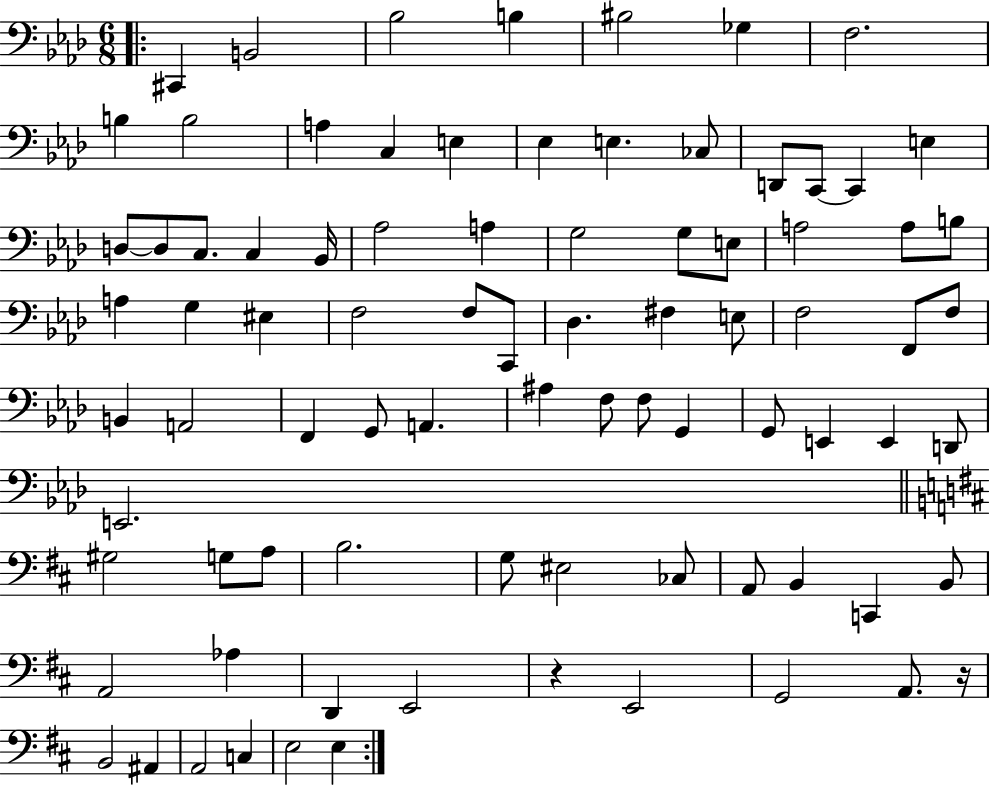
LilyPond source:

{
  \clef bass
  \numericTimeSignature
  \time 6/8
  \key aes \major
  \repeat volta 2 { \bar ".|:" cis,4 b,2 | bes2 b4 | bis2 ges4 | f2. | \break b4 b2 | a4 c4 e4 | ees4 e4. ces8 | d,8 c,8~ c,4 e4 | \break d8~ d8 c8. c4 bes,16 | aes2 a4 | g2 g8 e8 | a2 a8 b8 | \break a4 g4 eis4 | f2 f8 c,8 | des4. fis4 e8 | f2 f,8 f8 | \break b,4 a,2 | f,4 g,8 a,4. | ais4 f8 f8 g,4 | g,8 e,4 e,4 d,8 | \break e,2. | \bar "||" \break \key d \major gis2 g8 a8 | b2. | g8 eis2 ces8 | a,8 b,4 c,4 b,8 | \break a,2 aes4 | d,4 e,2 | r4 e,2 | g,2 a,8. r16 | \break b,2 ais,4 | a,2 c4 | e2 e4 | }
}